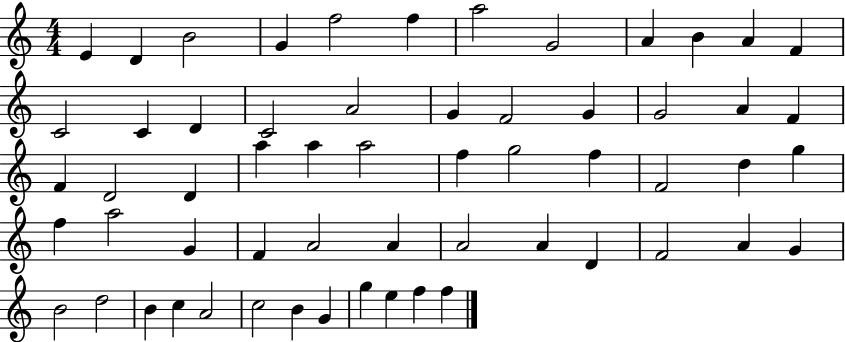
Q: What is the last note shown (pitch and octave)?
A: F5